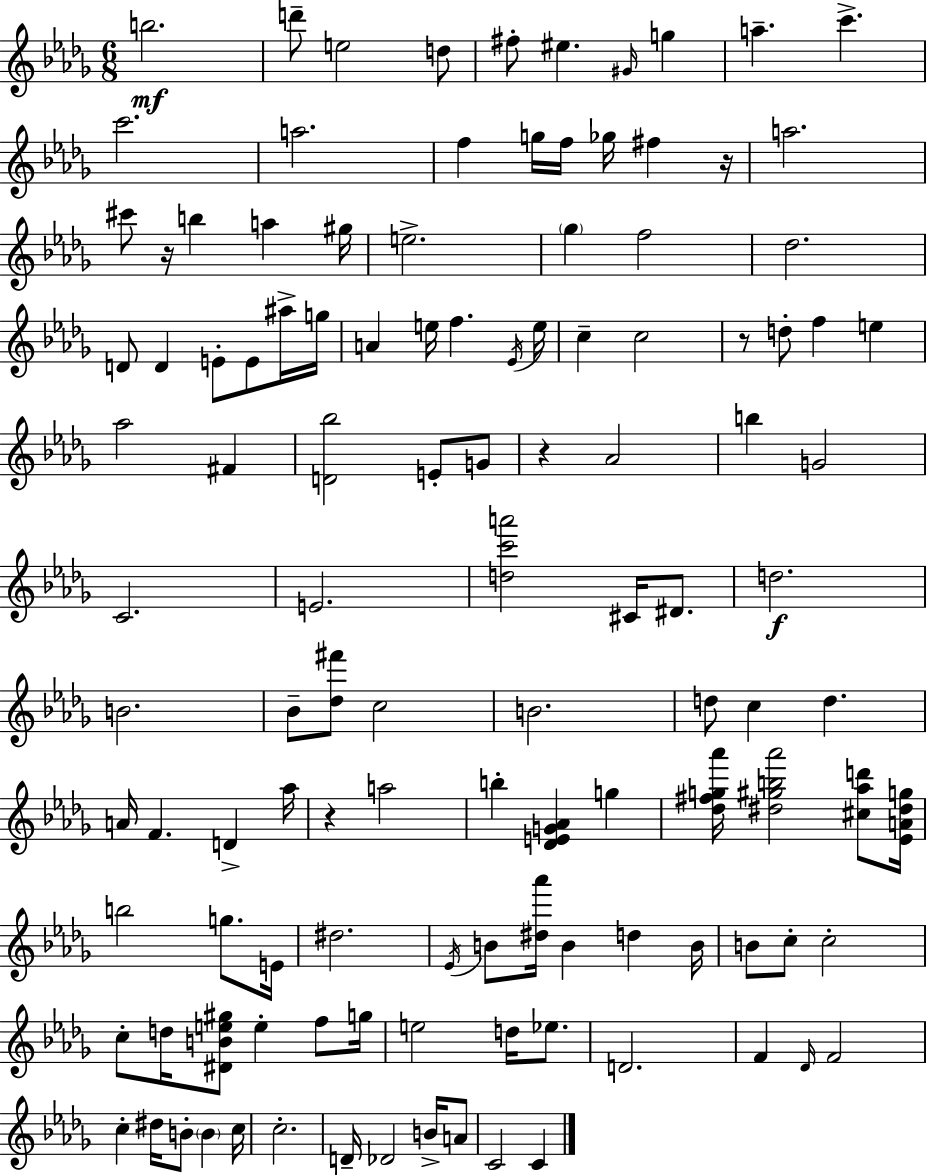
{
  \clef treble
  \numericTimeSignature
  \time 6/8
  \key bes \minor
  b''2.\mf | d'''8-- e''2 d''8 | fis''8-. eis''4. \grace { gis'16 } g''4 | a''4.-- c'''4.-> | \break c'''2. | a''2. | f''4 g''16 f''16 ges''16 fis''4 r16 | a''2. | \break cis'''8 r16 b''4 a''4 gis''16 | e''2.-> | \parenthesize ges''4 f''2 | des''2. | \break d'8 d'4 e'8-. e'8 ais''16-> g''16 | a'4 e''16 f''4. \acciaccatura { ees'16 } e''16 | c''4-- c''2 | r8 d''8-. f''4 e''4 | \break aes''2 fis'4 | <d' bes''>2 e'8-. g'8 | r4 aes'2 | b''4 g'2 | \break c'2. | e'2. | <d'' c''' a'''>2 cis'16 dis'8. | d''2.\f | \break b'2. | bes'8-- <des'' fis'''>8 c''2 | b'2. | d''8 c''4 d''4. | \break a'16 f'4. d'4-> aes''16 | r4 a''2 | b''4-. <des' e' g' aes'>4 g''4 | <des'' fis'' g'' aes'''>16 <dis'' gis'' b'' aes'''>2 <cis'' aes'' d'''>8 <ees' a' dis'' g''>16 | \break b''2 g''8. e'16 | dis''2. | \acciaccatura { ees'16 } b'8 <dis'' aes'''>16 b'4 d''4 b'16 | b'8 c''8-. c''2-. | \break c''8-. d''16 <dis' b' e'' gis''>8 e''4-. f''8 g''16 | e''2 d''16 ees''8. | d'2. | f'4 \grace { des'16 } f'2 | \break c''4-. dis''16 b'8-. \parenthesize b'4 c''16 | c''2.-. | d'16-- des'2 b'16-> a'8 | c'2 c'4 | \break \bar "|."
}